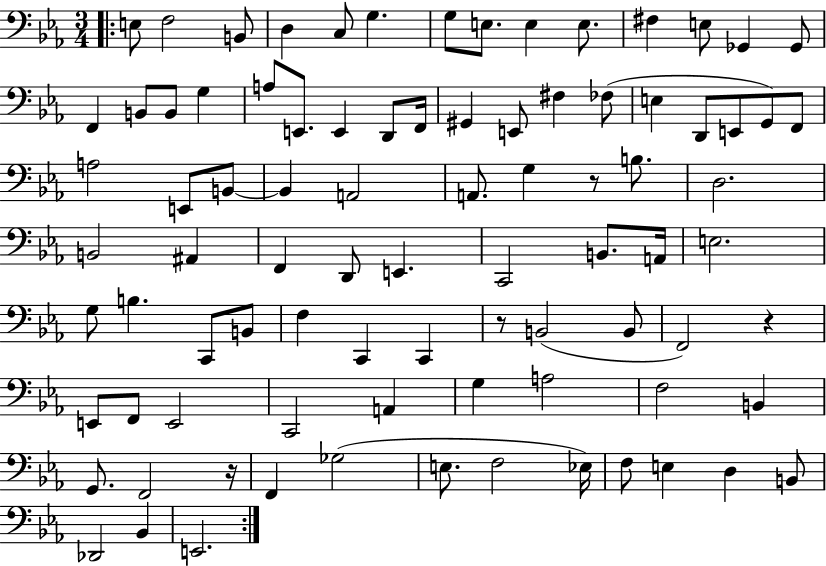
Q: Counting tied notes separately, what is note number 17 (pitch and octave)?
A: B2